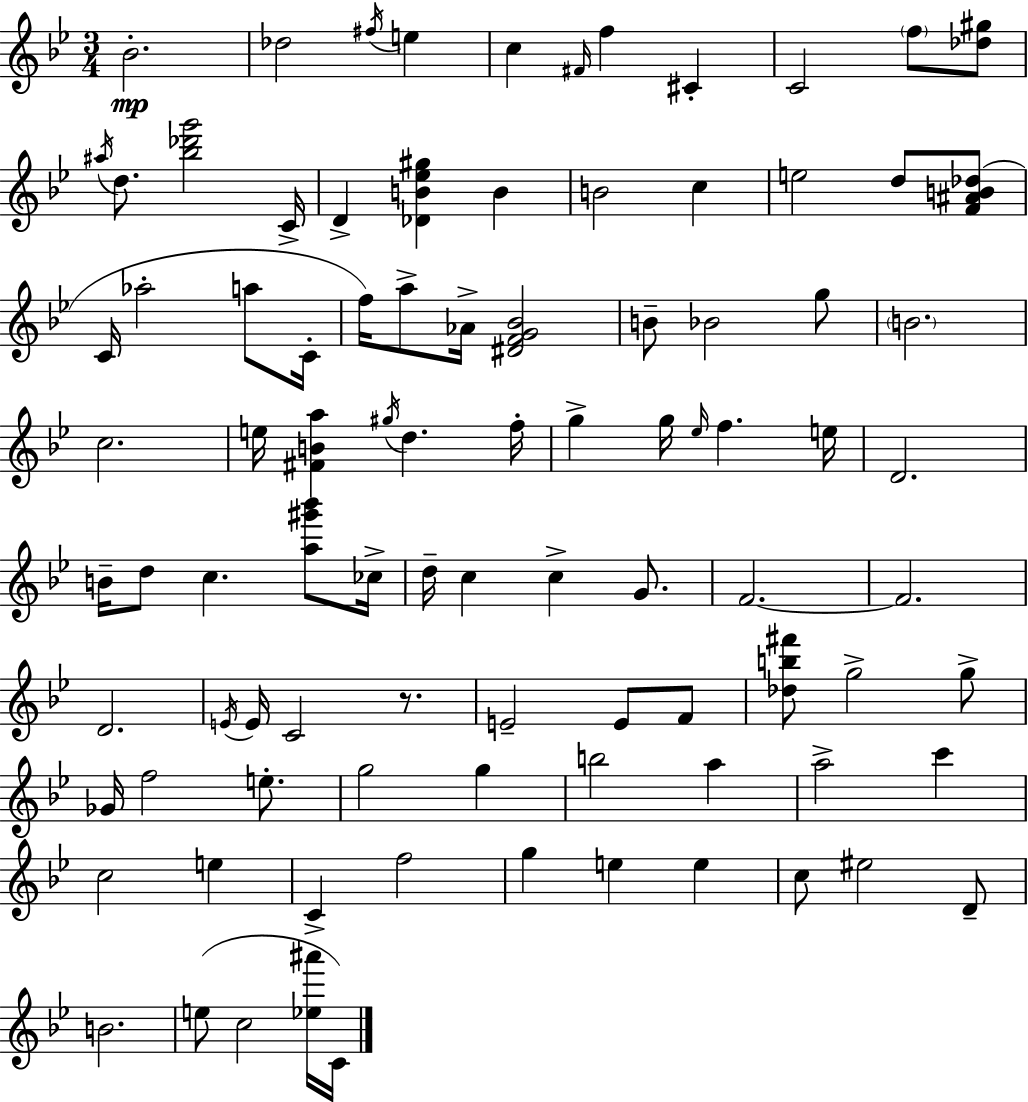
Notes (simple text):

Bb4/h. Db5/h {F#5/s} E5/q C5/q {F#4/s} F5/q C#4/q C4/h F5/e [Db5,G#5]/e {A#5/s} D5/e. [Bb5,Db6,G6]/h C4/s D4/q [Db4,B4,Eb5,G#5]/q B4/q B4/h C5/q E5/h D5/e [F4,A#4,B4,Db5]/e C4/s Ab5/h A5/e C4/s F5/s A5/e Ab4/s [D#4,F4,G4,Bb4]/h B4/e Bb4/h G5/e B4/h. C5/h. E5/s [F#4,B4,A5]/q {G#5/s} D5/q. F5/s G5/q G5/s {Eb5/s} F5/q. E5/s D4/h. B4/s D5/e C5/q. [A5,G#6,Bb6]/e Cb5/s D5/s C5/q C5/q G4/e. F4/h. F4/h. D4/h. {E4/s} E4/s C4/h R/e. E4/h E4/e F4/e [Db5,B5,F#6]/e G5/h G5/e Gb4/s F5/h E5/e. G5/h G5/q B5/h A5/q A5/h C6/q C5/h E5/q C4/q F5/h G5/q E5/q E5/q C5/e E#5/h D4/e B4/h. E5/e C5/h [Eb5,A#6]/s C4/s